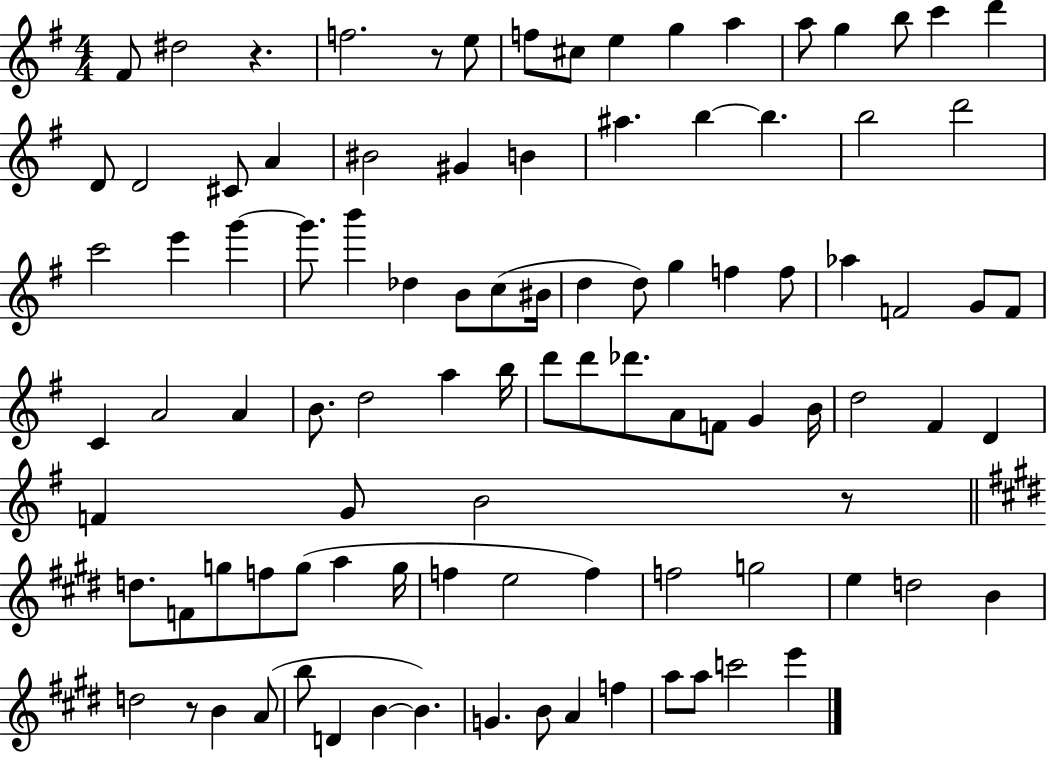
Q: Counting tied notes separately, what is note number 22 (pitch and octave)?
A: A#5